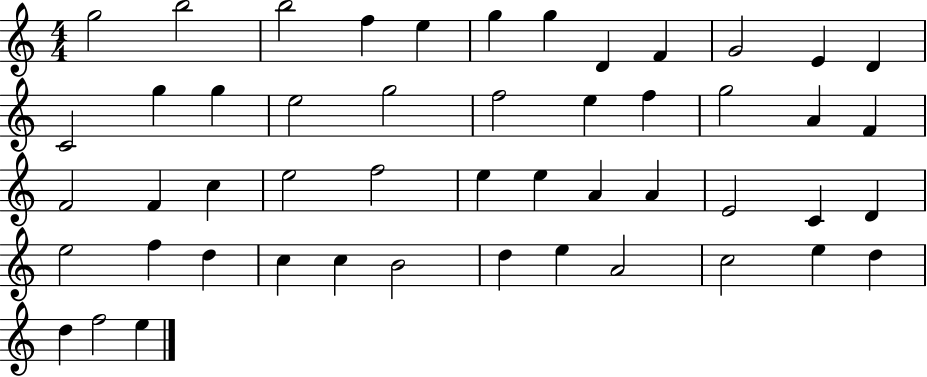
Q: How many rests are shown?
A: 0